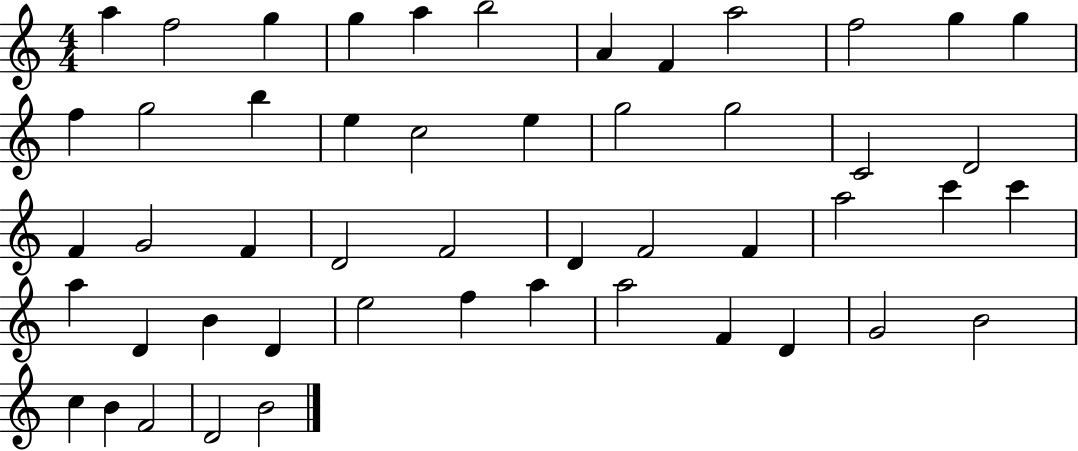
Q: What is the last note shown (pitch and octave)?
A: B4